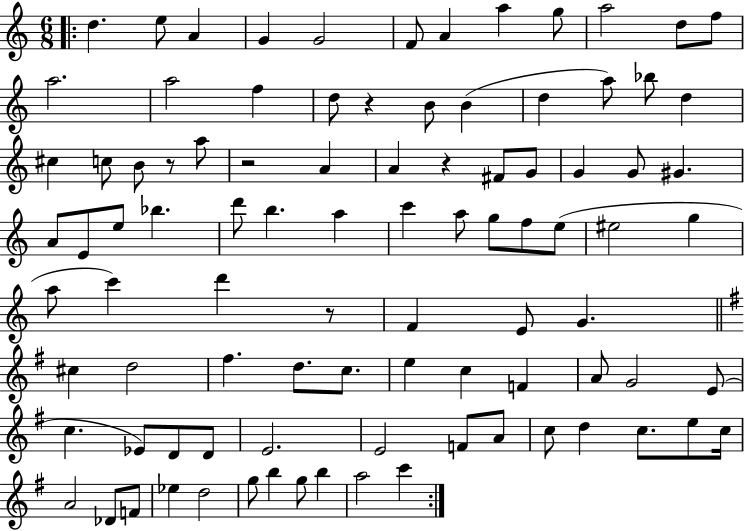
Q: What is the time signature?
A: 6/8